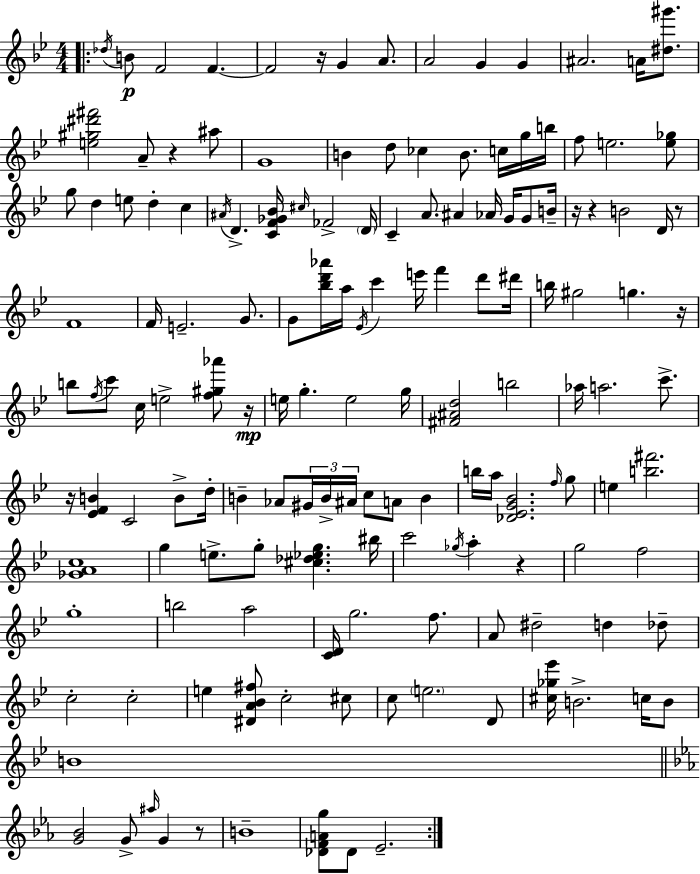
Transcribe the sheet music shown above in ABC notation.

X:1
T:
M:4/4
L:1/8
K:Bb
|: {/_d/2} !p!=B F4 F3- | F4 z/2 G2 A3/2 | A4 G2 G2 | ^A6 =A/2 [^d^g']3/2 |
[=e^g^d'^f']4 !tenuto!A z2 ^a | G8 | =B2 d _c2 =B3/2 =c/2 g/2 =b/2 | f =e6 [=e_g] |
g d2 =e .d2 c2 | {/^A/2} !accent!D3 [CF_GB]/2 {^c/2} !accent!_F4 D/2 | !tenuto!C2 A3/2 ^A2 _A/2 G/2 G !tenuto!=B/2 | z/2 z2 =B4 D/2 z |
F8 | F/2 !tenuto!=E6 G3/2 | G [bd'_a']/2 =a/2 {/E/2} c'2 =e'/2 f'2 d' ^d'/2 | =b/2 ^g4 =g3 z/2 |
=b {/f/2} c' c/2 !accent!=e4 [f^g_a'] !mp!z/2 | =e/2 .g3 =e4 g/2 | [^F^Ad]4 =b4 | _a/2 =a6 !accent!c'3/2 |
z/2 [EF=B]2 C4 !accent!=B .d/2 | !tenuto!=B2 _A (3^G/2 !accent!=B/2 ^A/2 c =A =B2 | =b/2 a/2 [_DEG_B]6 {f/2} g | =e2 [=b^f']6 |
[_GAc]8 | g2 !accent!=e3/2 .g [^c_d_eg]3 ^b/2 | c'4 {/_g/2} .a2 z2 | g4 f4 |
.g8 | =b4 a4 | [CD]/2 g6 f3/2 | A !tenuto!^d4 =d2 !tenuto!_d |
.c4 .c4 | =e2 [^DAB^f] .c4 ^c | c =e6 D | [^c_ge']/2 !accent!=B6 =c/2 =B |
=B8 ||
K:Eb
[GB]4 !accent!G {^a/2} G2 z | !tenuto!=B8 | [_DF=Ag] _D !tenuto!E6 :|